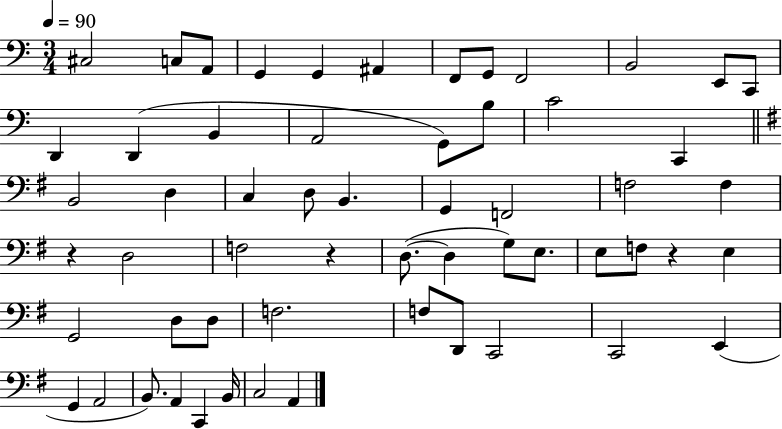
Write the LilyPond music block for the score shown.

{
  \clef bass
  \numericTimeSignature
  \time 3/4
  \key c \major
  \tempo 4 = 90
  cis2 c8 a,8 | g,4 g,4 ais,4 | f,8 g,8 f,2 | b,2 e,8 c,8 | \break d,4 d,4( b,4 | a,2 g,8) b8 | c'2 c,4 | \bar "||" \break \key e \minor b,2 d4 | c4 d8 b,4. | g,4 f,2 | f2 f4 | \break r4 d2 | f2 r4 | d8.~( d4 g8) e8. | e8 f8 r4 e4 | \break g,2 d8 d8 | f2. | f8 d,8 c,2 | c,2 e,4( | \break g,4 a,2 | b,8.) a,4 c,4 b,16 | c2 a,4 | \bar "|."
}